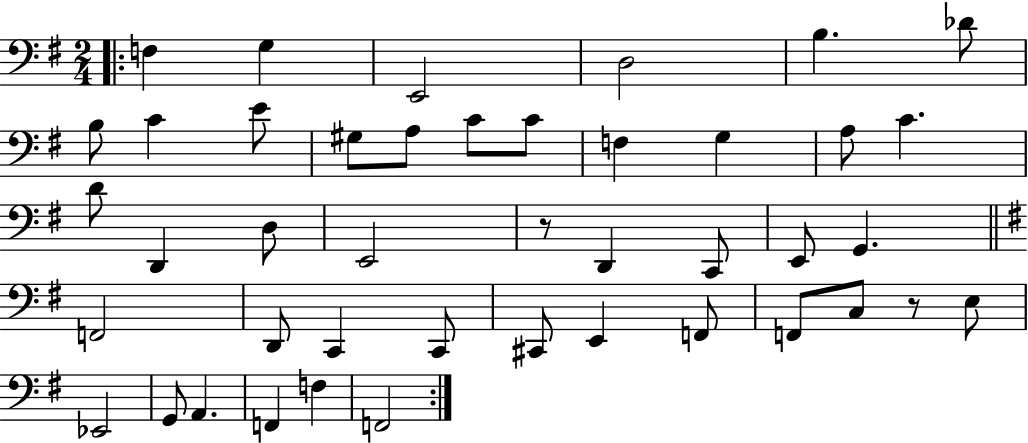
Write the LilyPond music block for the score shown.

{
  \clef bass
  \numericTimeSignature
  \time 2/4
  \key g \major
  \repeat volta 2 { \bar ".|:" f4 g4 | e,2 | d2 | b4. des'8 | \break b8 c'4 e'8 | gis8 a8 c'8 c'8 | f4 g4 | a8 c'4. | \break d'8 d,4 d8 | e,2 | r8 d,4 c,8 | e,8 g,4. | \break \bar "||" \break \key e \minor f,2 | d,8 c,4 c,8 | cis,8 e,4 f,8 | f,8 c8 r8 e8 | \break ees,2 | g,8 a,4. | f,4 f4 | f,2 | \break }
}